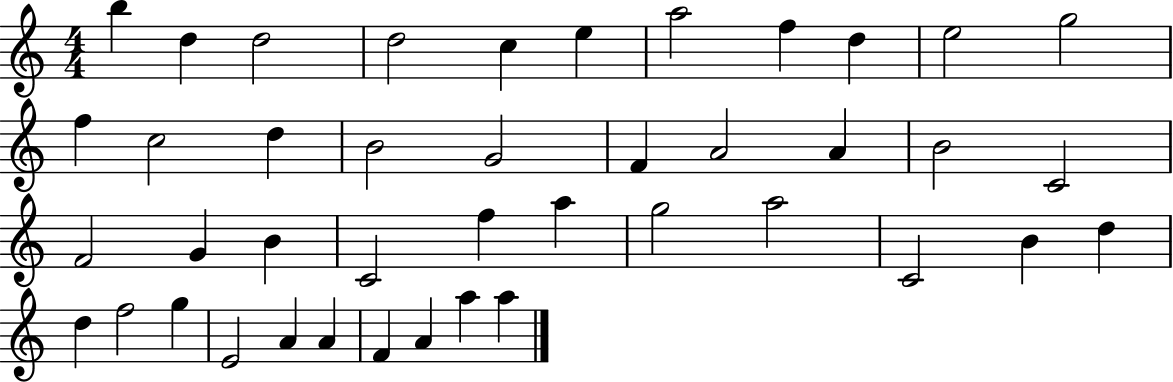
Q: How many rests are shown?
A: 0